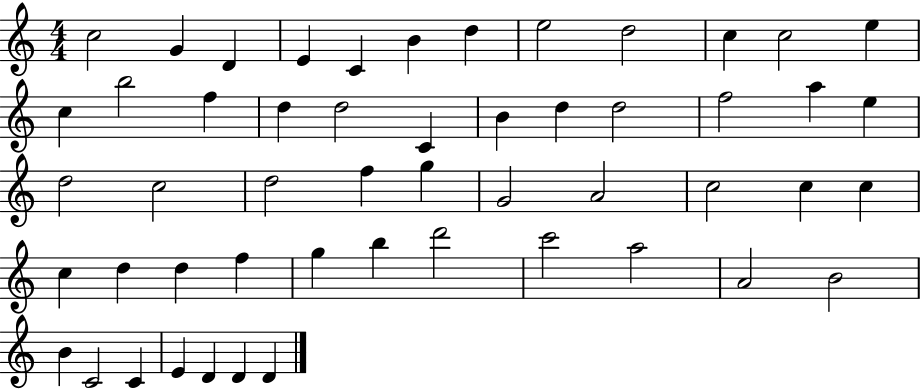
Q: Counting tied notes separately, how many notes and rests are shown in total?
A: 52